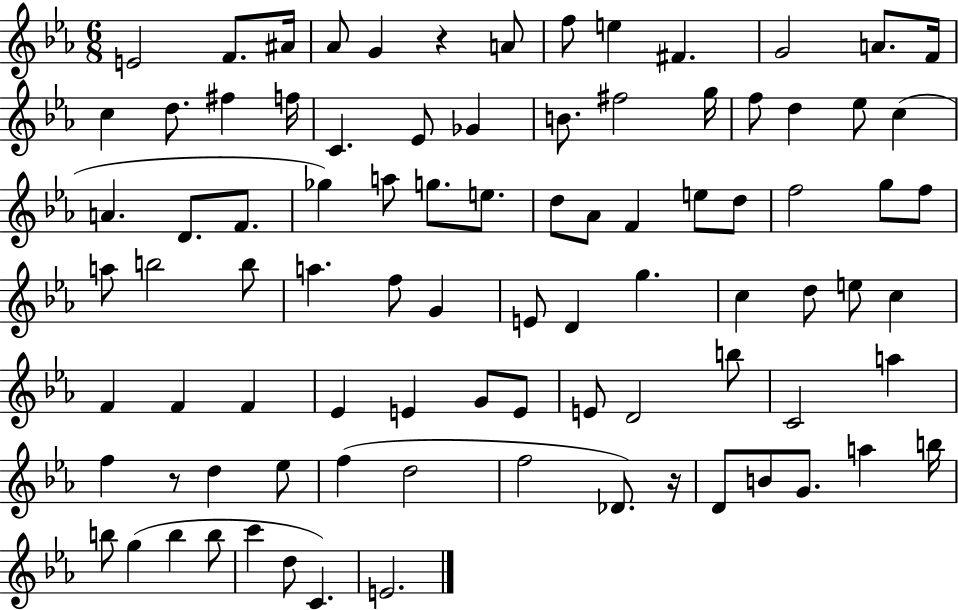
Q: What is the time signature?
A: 6/8